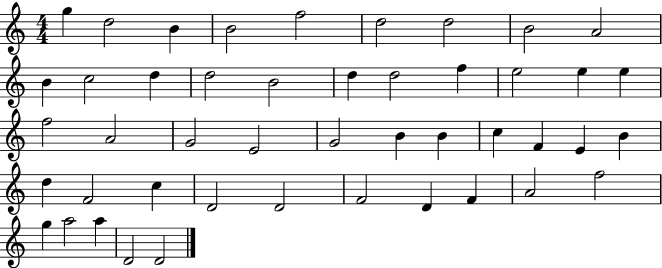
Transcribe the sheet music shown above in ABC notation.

X:1
T:
M:4/4
L:1/8
K:C
g2 d4 B2 | B4 f4 | d4 d4 | B4 A4 |
B2 c4 d2 | d4 B4 | d2 d4 f2 | e4 e2 e2 |
f4 A4 | G4 E4 | G4 B2 B2 | c2 F2 E2 B2 |
d2 F4 c2 | D4 D4 | F4 D2 F2 | A4 f4 |
g2 a4 a2 | D4 D4 |]